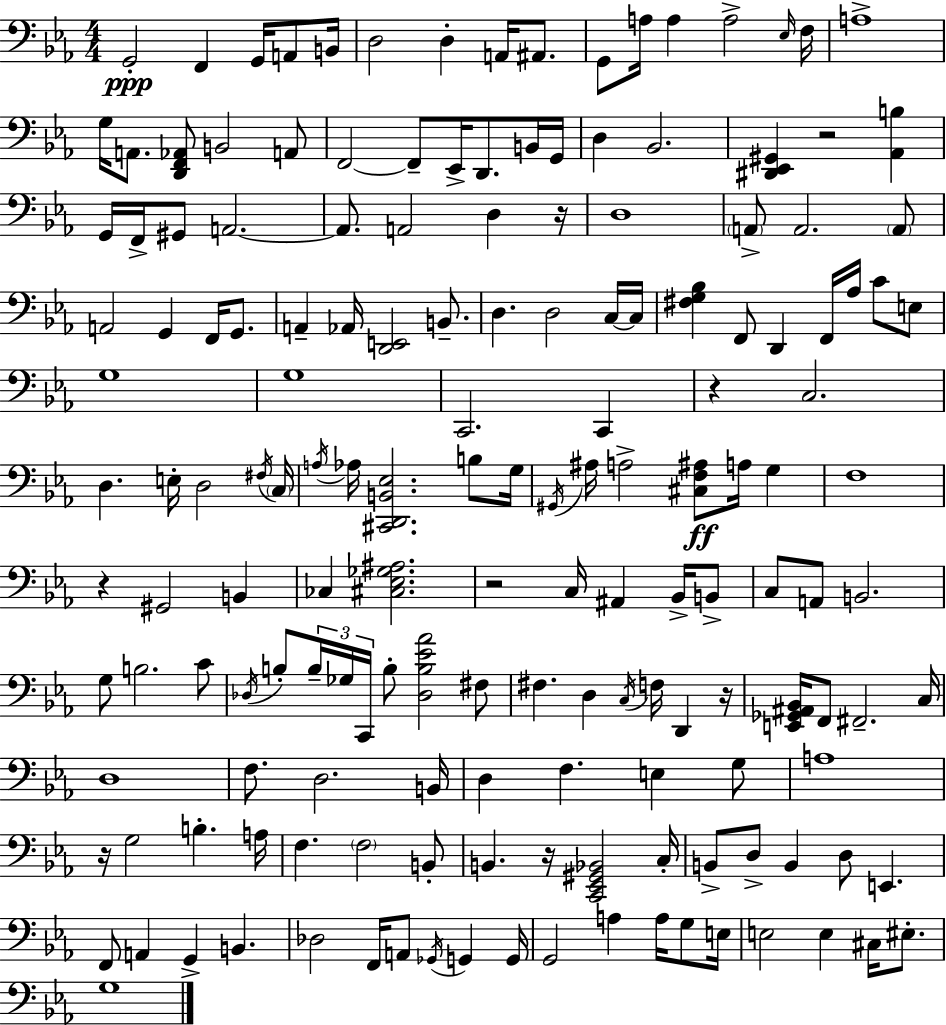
G2/h F2/q G2/s A2/e B2/s D3/h D3/q A2/s A#2/e. G2/e A3/s A3/q A3/h {Eb3/s} F3/s A3/w G3/s A2/e. [D2,F2,Ab2]/e B2/h A2/e F2/h F2/e Eb2/s D2/e. B2/s G2/s D3/q Bb2/h. [D#2,Eb2,G#2]/q R/h [Ab2,B3]/q G2/s F2/s G#2/e A2/h. A2/e. A2/h D3/q R/s D3/w A2/e A2/h. A2/e A2/h G2/q F2/s G2/e. A2/q Ab2/s [D2,E2]/h B2/e. D3/q. D3/h C3/s C3/s [F#3,G3,Bb3]/q F2/e D2/q F2/s Ab3/s C4/e E3/e G3/w G3/w C2/h. C2/q R/q C3/h. D3/q. E3/s D3/h {F#3/s} C3/s {A3/s} Ab3/s [C#2,D2,B2,Eb3]/h. B3/e G3/s {G#2/s} A#3/s A3/h [C#3,F3,A#3]/e A3/s G3/q F3/w R/q G#2/h B2/q Cb3/q [C#3,Eb3,Gb3,A#3]/h. R/h C3/s A#2/q Bb2/s B2/e C3/e A2/e B2/h. G3/e B3/h. C4/e {Db3/s} B3/e 3(B3/s Gb3/s C2/s) B3/e [Db3,B3,Eb4,Ab4]/h F#3/e F#3/q. D3/q {C3/s} F3/s D2/q R/s [E2,Gb2,A#2,Bb2]/s F2/e F#2/h. C3/s D3/w F3/e. D3/h. B2/s D3/q F3/q. E3/q G3/e A3/w R/s G3/h B3/q. A3/s F3/q. F3/h B2/e B2/q. R/s [C2,Eb2,G#2,Bb2]/h C3/s B2/e D3/e B2/q D3/e E2/q. F2/e A2/q G2/q B2/q. Db3/h F2/s A2/e {Gb2/s} G2/q G2/s G2/h A3/q A3/s G3/e E3/s E3/h E3/q C#3/s E#3/e. G3/w